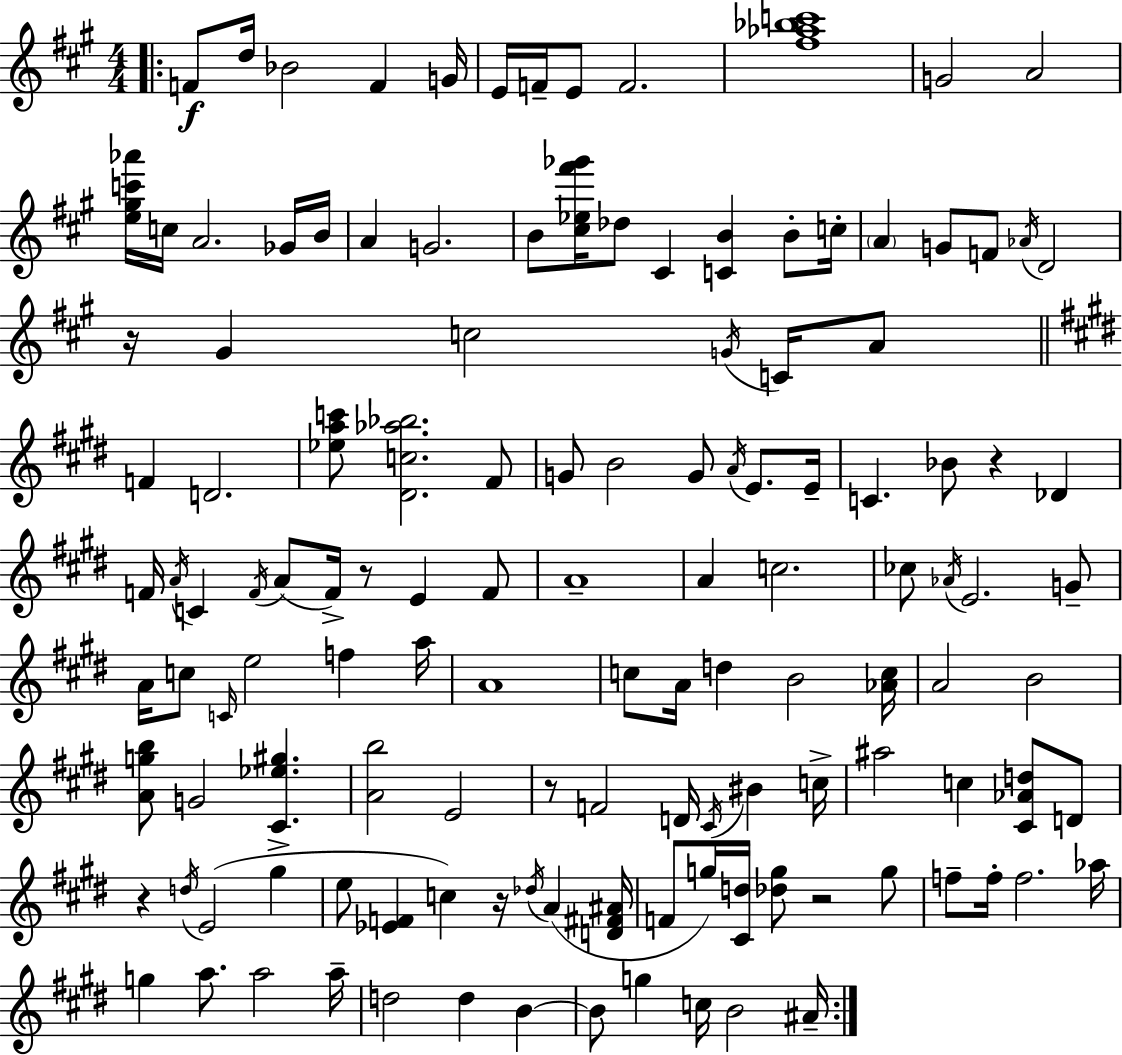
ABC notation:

X:1
T:
M:4/4
L:1/8
K:A
|: !f!=F d/2 _B4 =F2 =G/2 | E/2 !tenuto!=F/2 E =F6 | [f_a_b=c']8 | =G4 A4 |
[eg=c'_a']/2 =c/2 =A6 _G/2 B/2 | A2 =G6 | B [c_ef'_g']/2 _d C2 [=CB]2 .B .=c/2 | A2 =G =F {/_A/2} D4 |
z/2 G2 =c4 {/=G/2} =C/2 A ||
K:E
=F2 =D6 | [_ea=c'] [D=c_a_b]6 F | =G B4 =G {/A/2} E3/2 !tenuto!E/2 | =C3 _B z2 _D2 |
=F/2 {/A/2} =C2 {/=F/2} (A !accent!=F/2) z E2 =F | !tenuto!A8 | A2 =c6 | _c {/_A/2} E6 !tenuto!=G |
A/2 =c {=C/2} e4 =f2 a/2 | A8 | =c A/2 =d2 B4 [_A=c]/2 | A4 B4 |
[A=gb] =G4 [C_e^g]3 | [Ab]4 E4 | z =F4 =D/2 {/C/2} ^B2 !accent!=c/2 | ^a4 =c2 [^C_A=d] =D |
z2 {/=d/2} (E4 !accent!g2 | e [_E=F]2 =c2) z/2 {/_d/2} (A2 [=D^F^A]/2 | =F =g/2) [C=d]/2 [_d=g] z4 =g | !tenuto!=f .=f/2 =f6 _a/2 |
=g2 a3/2 a4 !tenuto!a/2 | =d4 =d2 B2- | B =g2 =c/2 B4 !tenuto!^A/2 :|